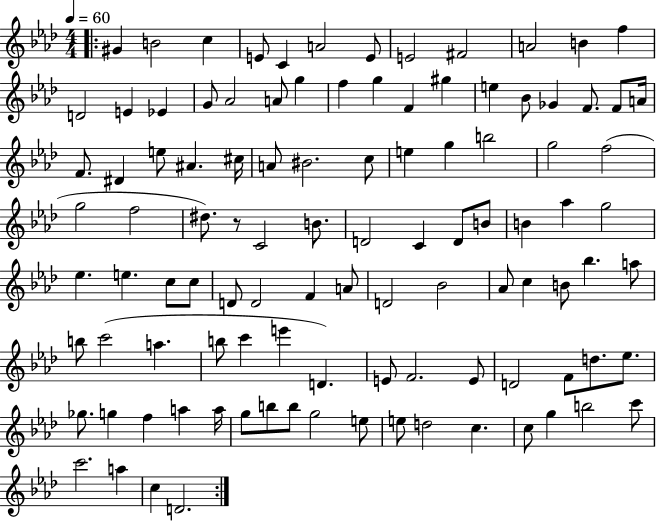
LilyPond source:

{
  \clef treble
  \numericTimeSignature
  \time 4/4
  \key aes \major
  \tempo 4 = 60
  \repeat volta 2 { \bar ".|:" gis'4 b'2 c''4 | e'8 c'4 a'2 e'8 | e'2 fis'2 | a'2 b'4 f''4 | \break d'2 e'4 ees'4 | g'8 aes'2 a'8 g''4 | f''4 g''4 f'4 gis''4 | e''4 bes'8 ges'4 f'8. f'8 a'16 | \break f'8. dis'4 e''8 ais'4. cis''16 | a'8 bis'2. c''8 | e''4 g''4 b''2 | g''2 f''2( | \break g''2 f''2 | dis''8.) r8 c'2 b'8. | d'2 c'4 d'8 b'8 | b'4 aes''4 g''2 | \break ees''4. e''4. c''8 c''8 | d'8 d'2 f'4 a'8 | d'2 bes'2 | aes'8 c''4 b'8 bes''4. a''8 | \break b''8 c'''2( a''4. | b''8 c'''4 e'''4 d'4.) | e'8 f'2. e'8 | d'2 f'8 d''8. ees''8. | \break ges''8. g''4 f''4 a''4 a''16 | g''8 b''8 b''8 g''2 e''8 | e''8 d''2 c''4. | c''8 g''4 b''2 c'''8 | \break c'''2. a''4 | c''4 d'2. | }
}